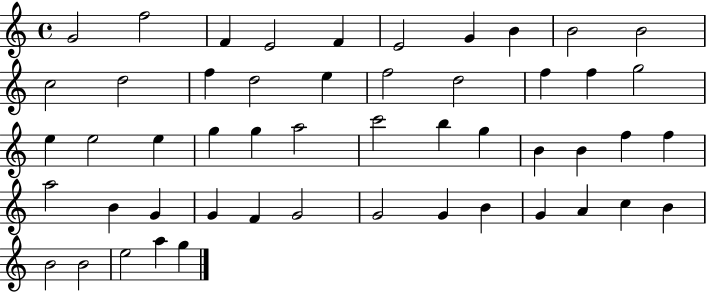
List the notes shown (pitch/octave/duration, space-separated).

G4/h F5/h F4/q E4/h F4/q E4/h G4/q B4/q B4/h B4/h C5/h D5/h F5/q D5/h E5/q F5/h D5/h F5/q F5/q G5/h E5/q E5/h E5/q G5/q G5/q A5/h C6/h B5/q G5/q B4/q B4/q F5/q F5/q A5/h B4/q G4/q G4/q F4/q G4/h G4/h G4/q B4/q G4/q A4/q C5/q B4/q B4/h B4/h E5/h A5/q G5/q